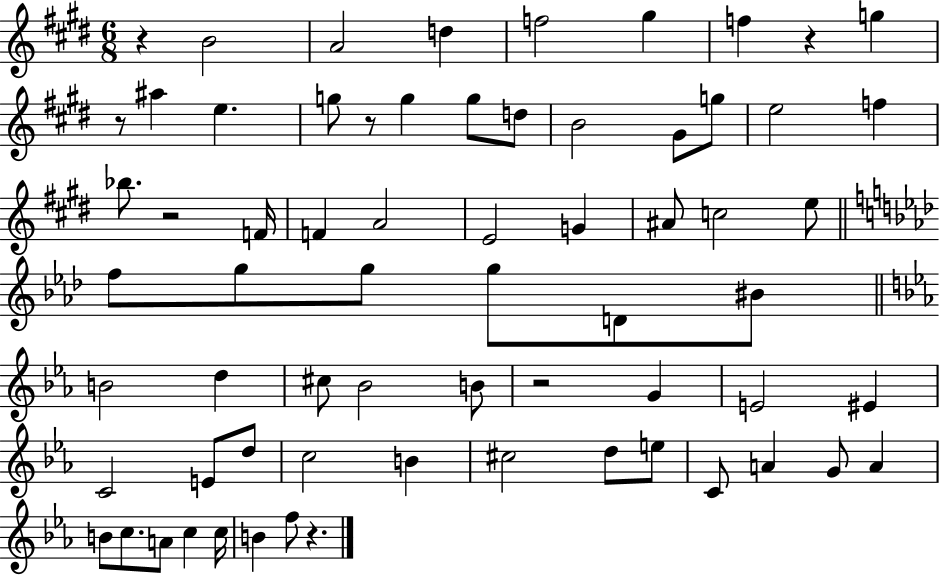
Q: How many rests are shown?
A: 7